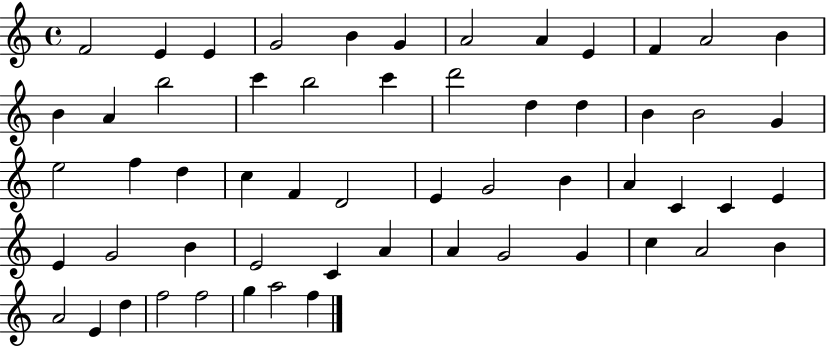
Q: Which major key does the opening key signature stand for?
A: C major